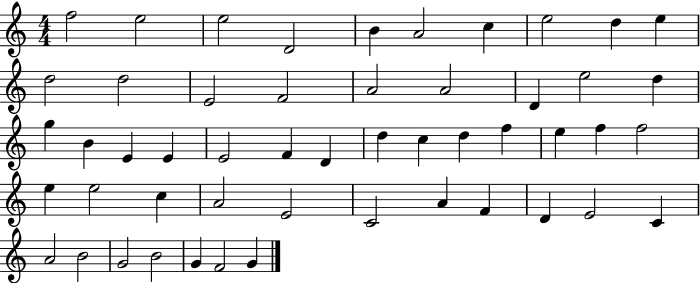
{
  \clef treble
  \numericTimeSignature
  \time 4/4
  \key c \major
  f''2 e''2 | e''2 d'2 | b'4 a'2 c''4 | e''2 d''4 e''4 | \break d''2 d''2 | e'2 f'2 | a'2 a'2 | d'4 e''2 d''4 | \break g''4 b'4 e'4 e'4 | e'2 f'4 d'4 | d''4 c''4 d''4 f''4 | e''4 f''4 f''2 | \break e''4 e''2 c''4 | a'2 e'2 | c'2 a'4 f'4 | d'4 e'2 c'4 | \break a'2 b'2 | g'2 b'2 | g'4 f'2 g'4 | \bar "|."
}